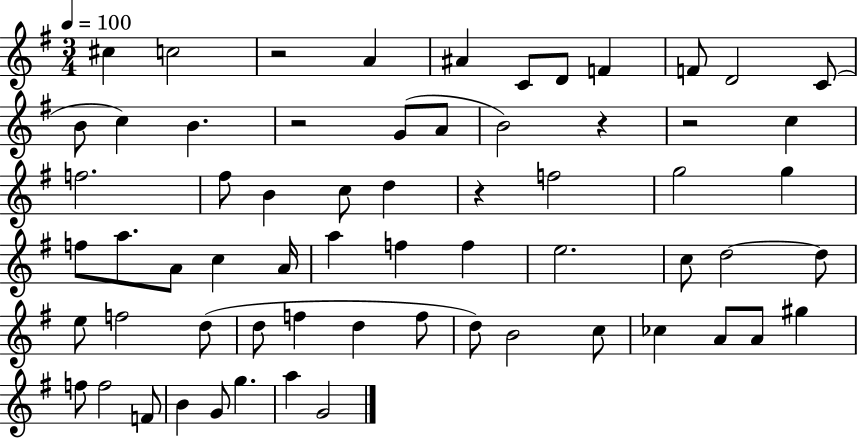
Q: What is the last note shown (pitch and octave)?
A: G4